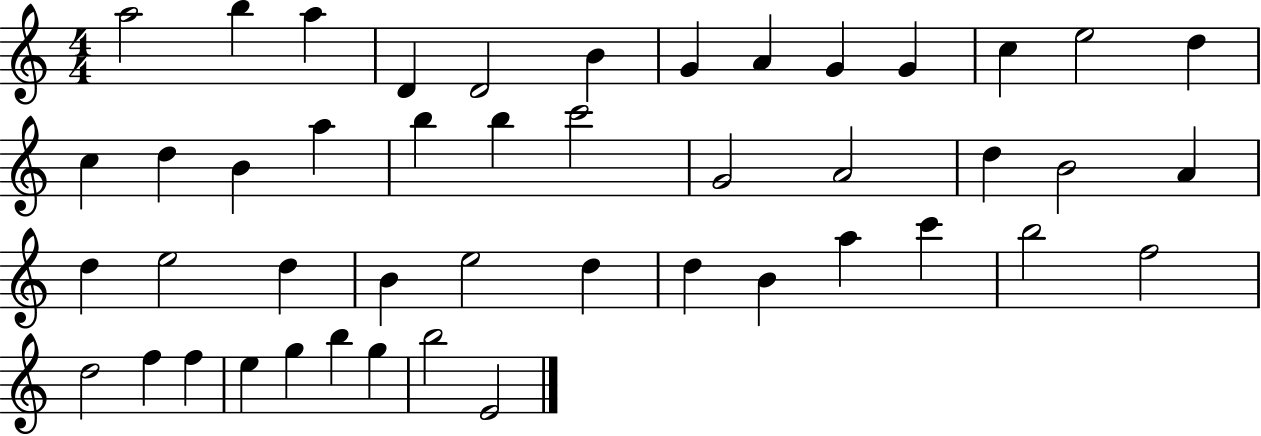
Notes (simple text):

A5/h B5/q A5/q D4/q D4/h B4/q G4/q A4/q G4/q G4/q C5/q E5/h D5/q C5/q D5/q B4/q A5/q B5/q B5/q C6/h G4/h A4/h D5/q B4/h A4/q D5/q E5/h D5/q B4/q E5/h D5/q D5/q B4/q A5/q C6/q B5/h F5/h D5/h F5/q F5/q E5/q G5/q B5/q G5/q B5/h E4/h